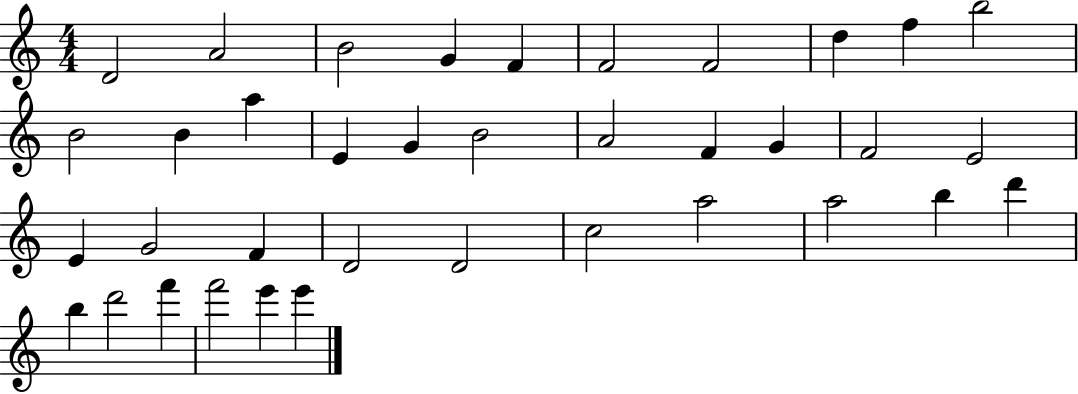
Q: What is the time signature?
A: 4/4